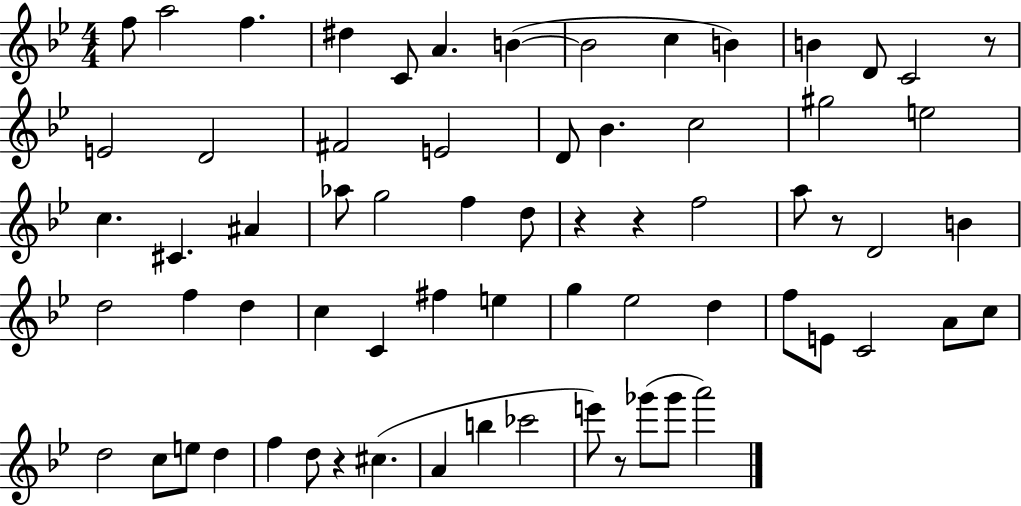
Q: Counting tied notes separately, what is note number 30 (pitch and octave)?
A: F5